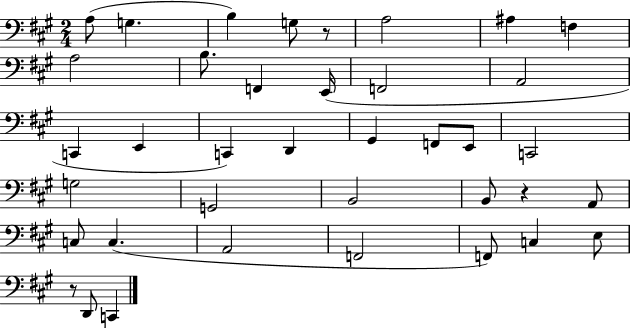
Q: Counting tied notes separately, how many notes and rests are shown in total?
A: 38